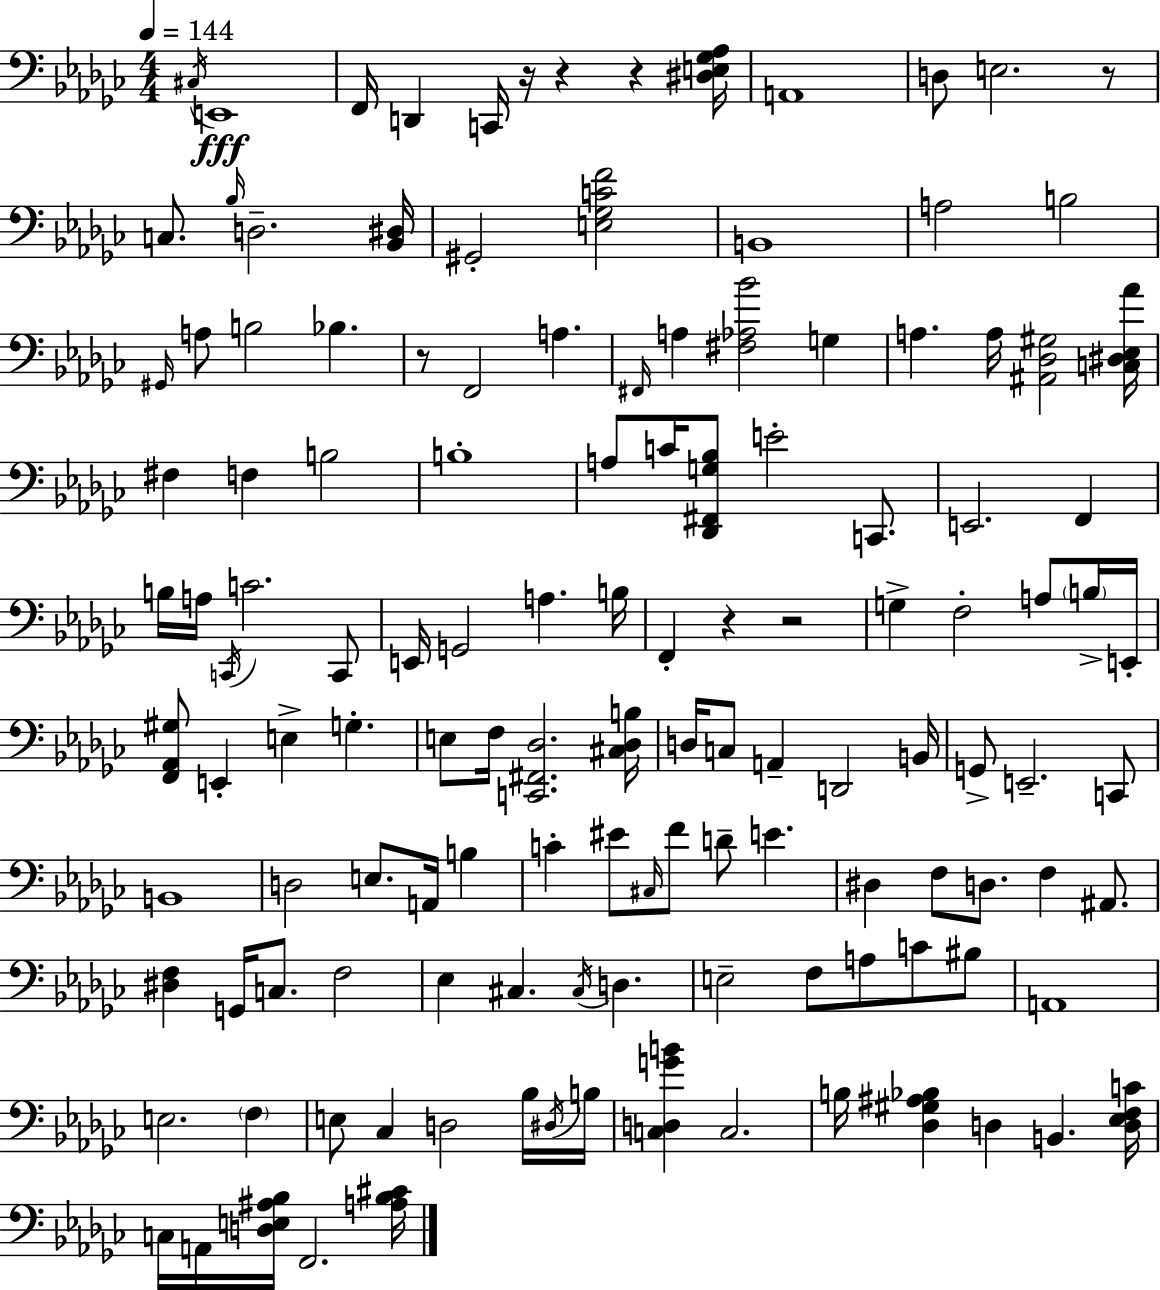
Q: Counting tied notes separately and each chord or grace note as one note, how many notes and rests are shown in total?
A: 131